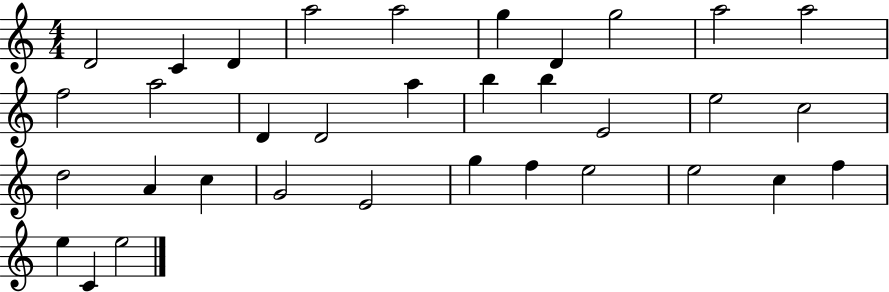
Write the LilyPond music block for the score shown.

{
  \clef treble
  \numericTimeSignature
  \time 4/4
  \key c \major
  d'2 c'4 d'4 | a''2 a''2 | g''4 d'4 g''2 | a''2 a''2 | \break f''2 a''2 | d'4 d'2 a''4 | b''4 b''4 e'2 | e''2 c''2 | \break d''2 a'4 c''4 | g'2 e'2 | g''4 f''4 e''2 | e''2 c''4 f''4 | \break e''4 c'4 e''2 | \bar "|."
}